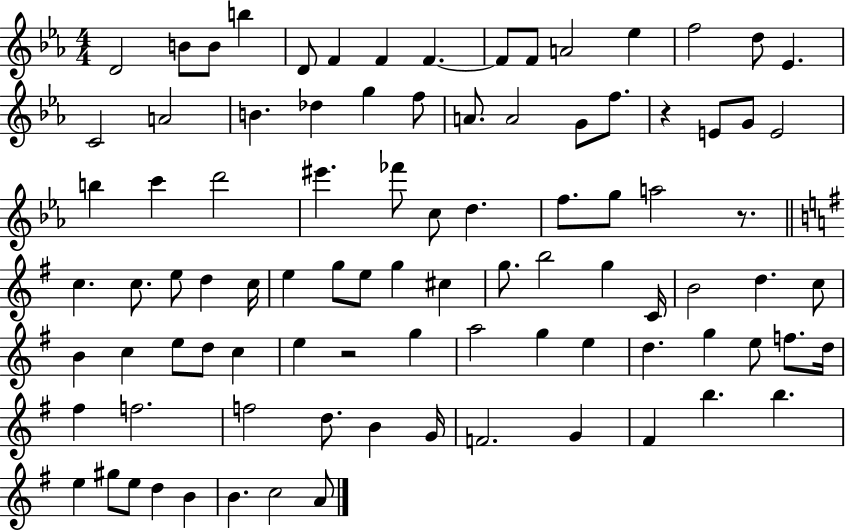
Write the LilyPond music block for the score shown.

{
  \clef treble
  \numericTimeSignature
  \time 4/4
  \key ees \major
  d'2 b'8 b'8 b''4 | d'8 f'4 f'4 f'4.~ | f'8 f'8 a'2 ees''4 | f''2 d''8 ees'4. | \break c'2 a'2 | b'4. des''4 g''4 f''8 | a'8. a'2 g'8 f''8. | r4 e'8 g'8 e'2 | \break b''4 c'''4 d'''2 | eis'''4. fes'''8 c''8 d''4. | f''8. g''8 a''2 r8. | \bar "||" \break \key g \major c''4. c''8. e''8 d''4 c''16 | e''4 g''8 e''8 g''4 cis''4 | g''8. b''2 g''4 c'16 | b'2 d''4. c''8 | \break b'4 c''4 e''8 d''8 c''4 | e''4 r2 g''4 | a''2 g''4 e''4 | d''4. g''4 e''8 f''8. d''16 | \break fis''4 f''2. | f''2 d''8. b'4 g'16 | f'2. g'4 | fis'4 b''4. b''4. | \break e''4 gis''8 e''8 d''4 b'4 | b'4. c''2 a'8 | \bar "|."
}